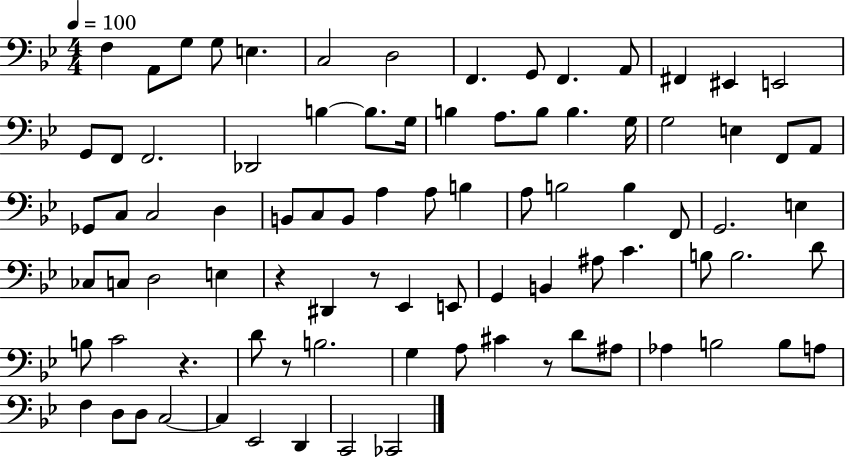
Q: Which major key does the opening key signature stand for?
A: Bb major